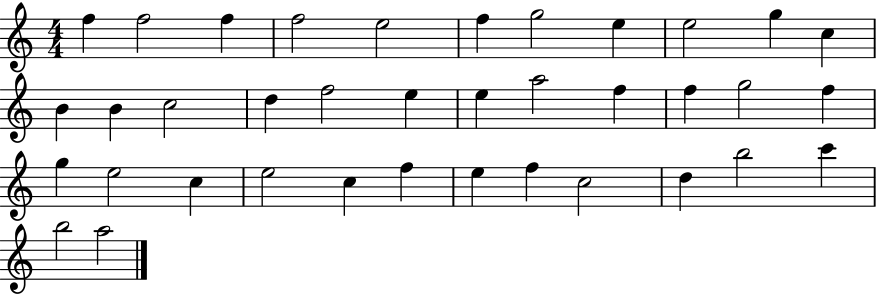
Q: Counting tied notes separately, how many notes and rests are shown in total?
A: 37